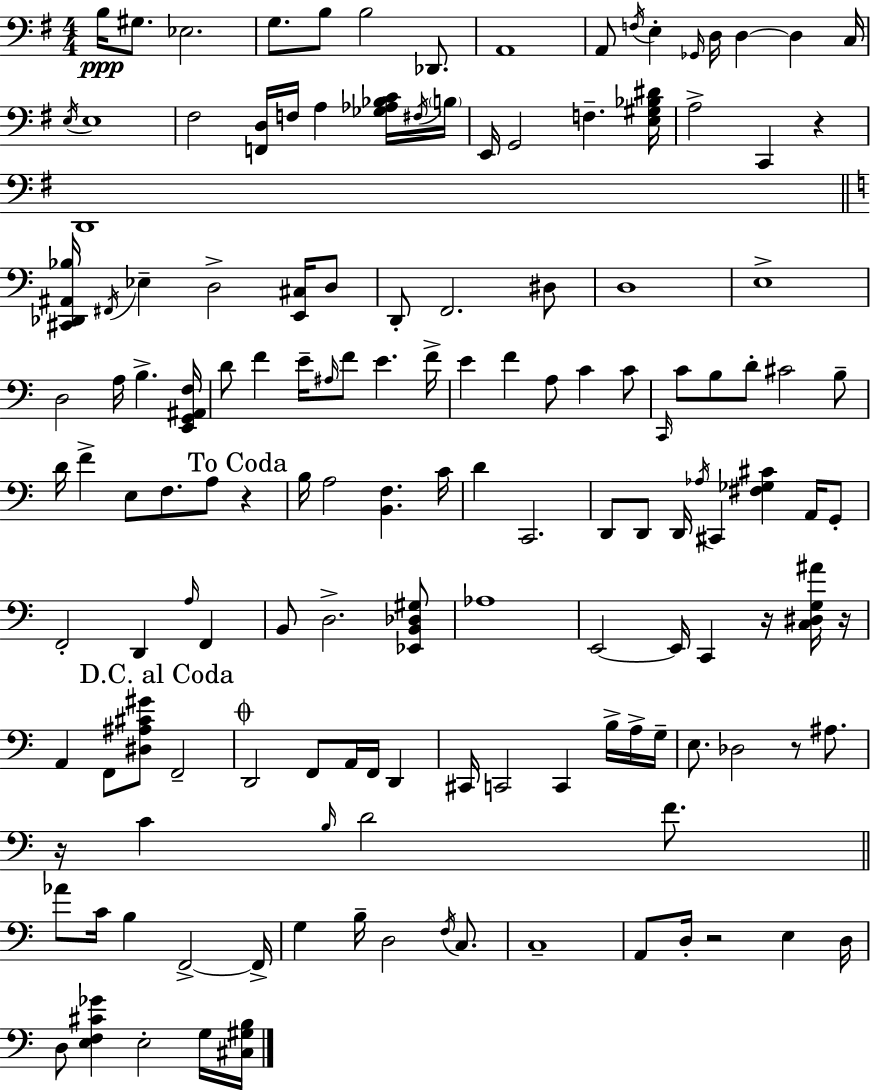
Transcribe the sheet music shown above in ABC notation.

X:1
T:
M:4/4
L:1/8
K:G clef=bass
!ppp!B,/2 ^G,3/2 _E,6 | G,3/2 B, B,4 _D,,3/2 | A,,8 | A,, {/=F,/2} .E,2 {_G,,/2} D,/2 D,2- D,2 C,/2 |
{/E,/2} E,8 | F,4 [=F,,D,]/2 =F,/2 A,2 [_G,_A,_B,C]/2 {/^F,/2} =B,/2 | E,,/2 G,,4 !tenuto!=F,3 [E,^G,_B,^D]/2 | !accent!A,4 C,,2 z2 |
D,,8 ||
K:C clef=bass
[^C,,_D,,^A,,_B,]/2 {/^F,,/2} !tenuto!_E,2 !accent!=D,4 [=E,,^C,]/2 =D, | .D,, F,,6 ^D, | D,8 | !accent!E,8 |
D,4 A,/2 !accent!B,3 [E,,G,,^A,,F,]/2 | D F2 !tenuto!E/2 {^A,/2} F E3 !accent!F/2 | E2 F2 A, C2 C | {C,,/2} C B, .D ^C4 !tenuto!B, |
D/2 !accent!F2 E, F,3/2 A, z2 "^To Coda"| B,/2 A,4 [B,,F,]3 C/2 | D2 C,,6 | D,, D,, D,,/2 {/_A,/2} ^C,,2 [^F,_G,^C]2 =A,,/2 .=G,, |
.F,,4 D,,2 {A,/2} F,,2 | B,, !accent!D,6 [_E,,B,,_D,^G,] | _A,8 | E,,4- E,,/2 C,,2 z/2 [C,^D,G,^A]/2 z/2 |
A,,2 F,, [^D,^A,^C^G] !tenuto!F,,4 "^D.C. al Coda"| !coda!D,,4 F,, A,,/2 F,,/2 D,,2 | ^C,,/2 =C,,4 =C,,2 !accent!B,/2 !accent!A,/2 !tenuto!G,/2 | E,3/2 _D,4 z ^A,3/2 |
z/2 C2 {B,/2} D4 F3/2 ||
K:C clef=bass
_A C/2 B,2 !accent!F,,4- !accent!F,,/2 | G,2 !tenuto!B,/2 D,4 {/F,/2} C,3/2 | !tenuto!C,8 | A,, .D,/2 z4 E,2 D,/2 |
D, [E,F,^C_G]2 .E,4 =G,/2 [^C,^G,B,]/2 |]